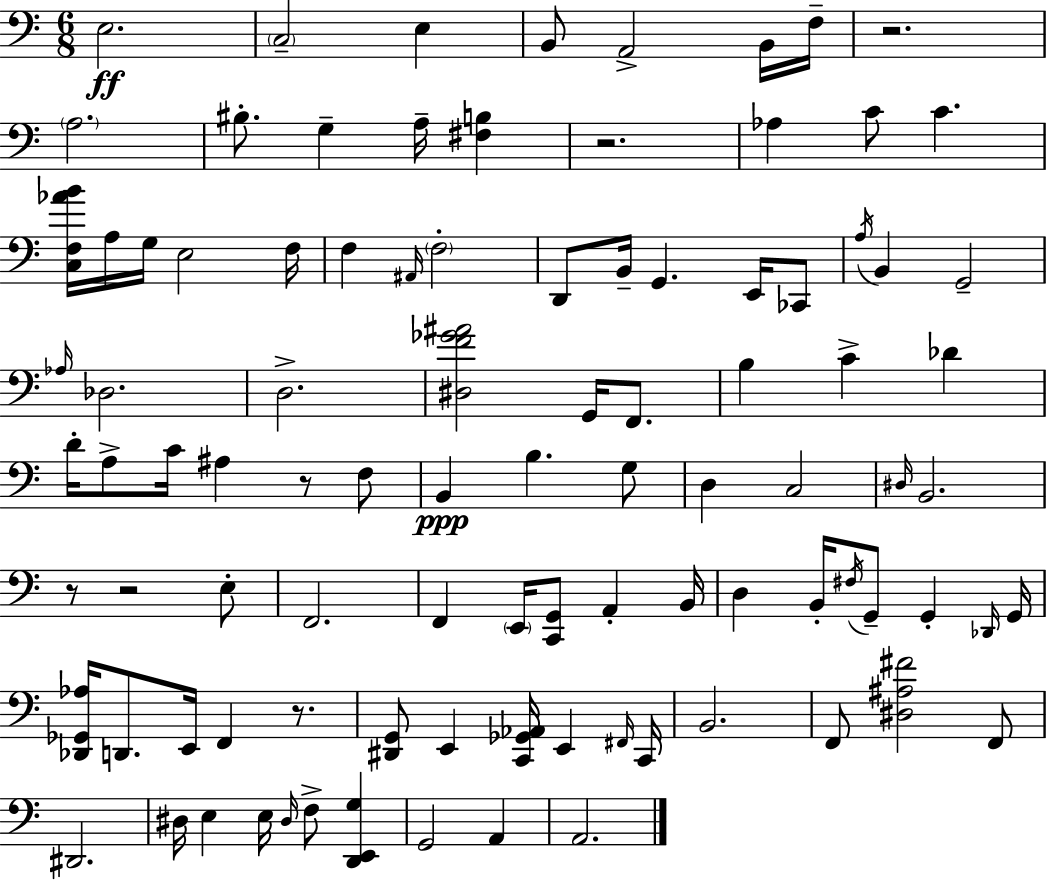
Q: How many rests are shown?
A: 6